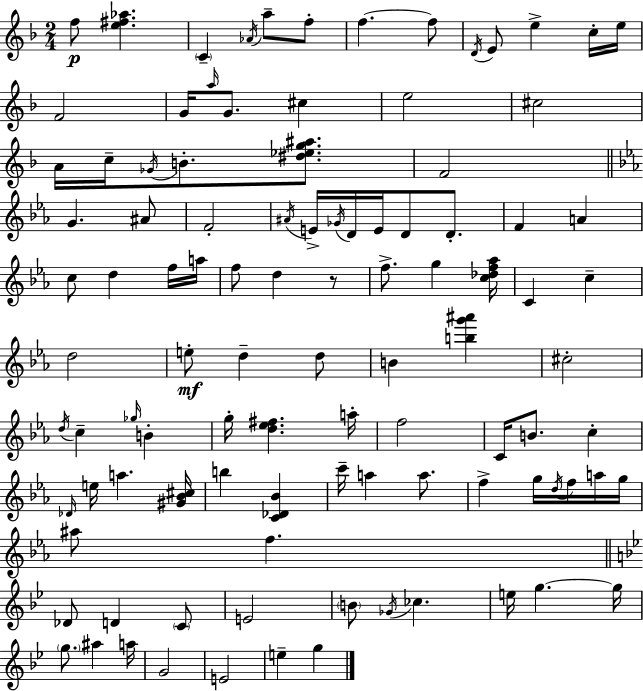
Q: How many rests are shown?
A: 1